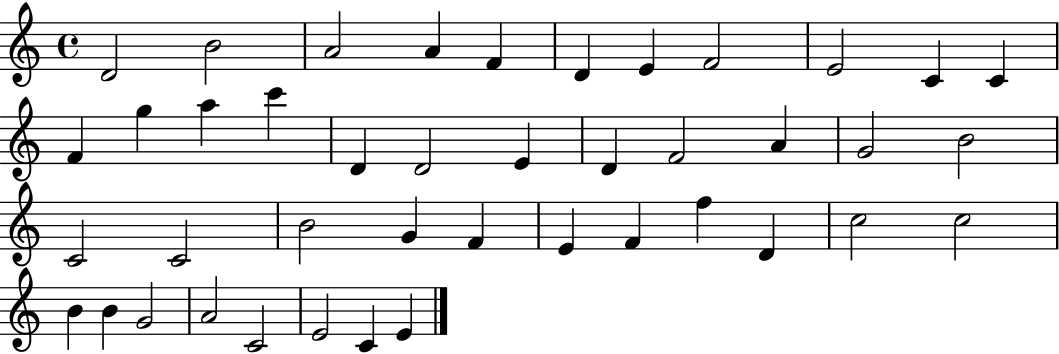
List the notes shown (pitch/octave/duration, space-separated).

D4/h B4/h A4/h A4/q F4/q D4/q E4/q F4/h E4/h C4/q C4/q F4/q G5/q A5/q C6/q D4/q D4/h E4/q D4/q F4/h A4/q G4/h B4/h C4/h C4/h B4/h G4/q F4/q E4/q F4/q F5/q D4/q C5/h C5/h B4/q B4/q G4/h A4/h C4/h E4/h C4/q E4/q